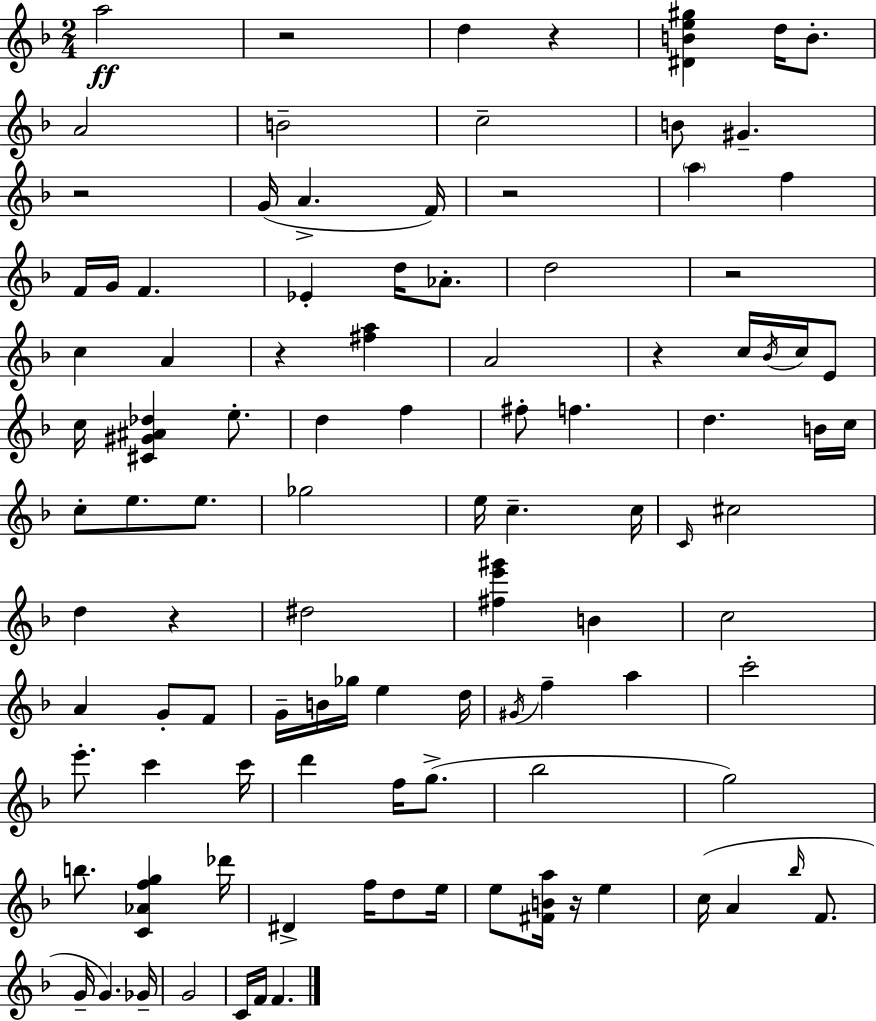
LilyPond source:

{
  \clef treble
  \numericTimeSignature
  \time 2/4
  \key f \major
  a''2\ff | r2 | d''4 r4 | <dis' b' e'' gis''>4 d''16 b'8.-. | \break a'2 | b'2-- | c''2-- | b'8 gis'4.-- | \break r2 | g'16( a'4.-> f'16) | r2 | \parenthesize a''4 f''4 | \break f'16 g'16 f'4. | ees'4-. d''16 aes'8.-. | d''2 | r2 | \break c''4 a'4 | r4 <fis'' a''>4 | a'2 | r4 c''16 \acciaccatura { bes'16 } c''16 e'8 | \break c''16 <cis' gis' ais' des''>4 e''8.-. | d''4 f''4 | fis''8-. f''4. | d''4. b'16 c''16 | \break c''8-. e''8. e''8. | ges''2 | e''16 c''4.-- c''16 | \grace { c'16 } cis''2 | \break d''4 r4 | dis''2 | <fis'' e''' gis'''>4 b'4 | c''2 | \break a'4 g'8-. f'8 | g'16-- b'16 ges''16 e''4 d''16 | \acciaccatura { gis'16 } f''4-- a''4 | c'''2-. | \break e'''8.-. c'''4 c'''16 | d'''4 f''16 g''8.->( | bes''2 | g''2) | \break b''8. <c' aes' f'' g''>4 des'''16 | dis'4-> f''16 d''8 e''16 | e''8 <fis' b' a''>16 r16 e''4 | c''16( a'4 \grace { bes''16 } f'8. | \break g'16-- g'4.) ges'16-- | g'2 | c'16 f'16 f'4. | \bar "|."
}